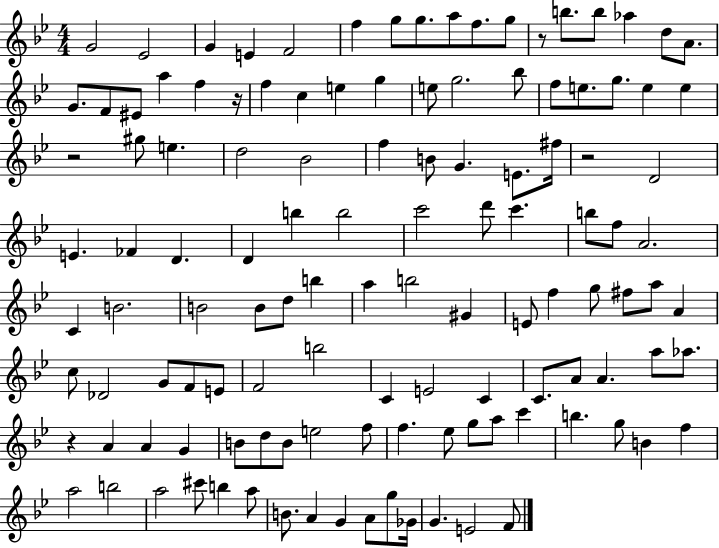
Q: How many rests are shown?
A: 5